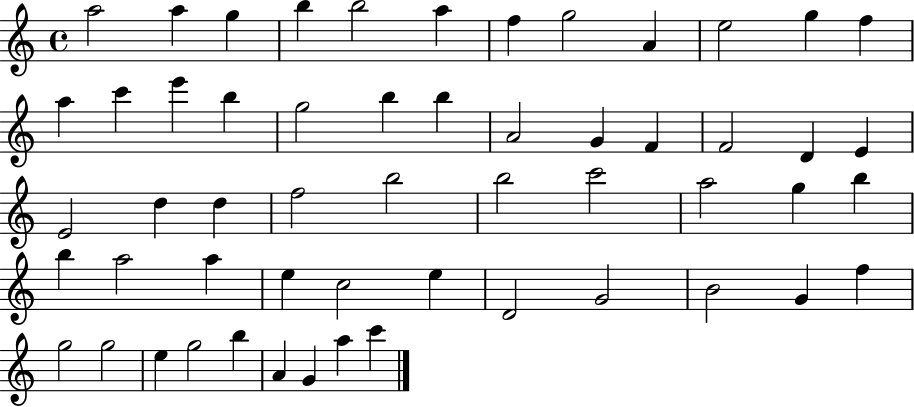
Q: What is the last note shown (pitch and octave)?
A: C6